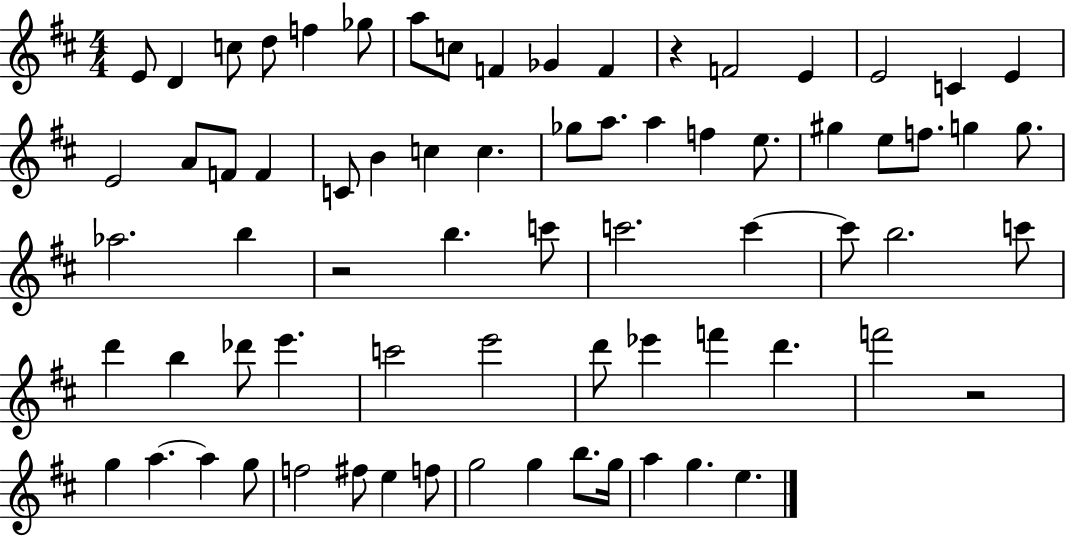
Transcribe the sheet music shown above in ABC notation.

X:1
T:
M:4/4
L:1/8
K:D
E D2 =c d =f2 _g | a =c =F2 _G2 =F2 | z2 =F4 E2 | E4 =C2 E2 |
E4 A =F =F2 | =C B2 =c2 =c3 | _g a3/2 a2 =f2 e3/2 | ^g2 e =f3/2 =g2 =g3/2 |
_a6 b2 | z4 b3 =c' | =c'6 =c'2- | =c' b6 =c' |
d'2 b2 _d' e'3 | =c'4 e'4 | d' _e'2 =f'2 d'3 | =f'4 z4 |
g2 a3- a2 g | =f4 ^f e2 =f | g4 g2 b3/2 g/2 | a2 g3 e3 |]